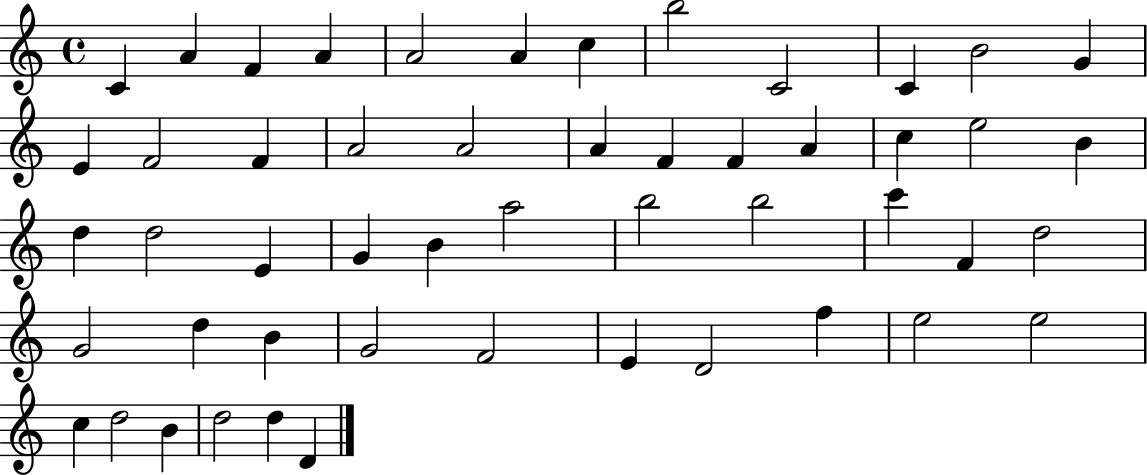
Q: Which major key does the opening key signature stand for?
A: C major